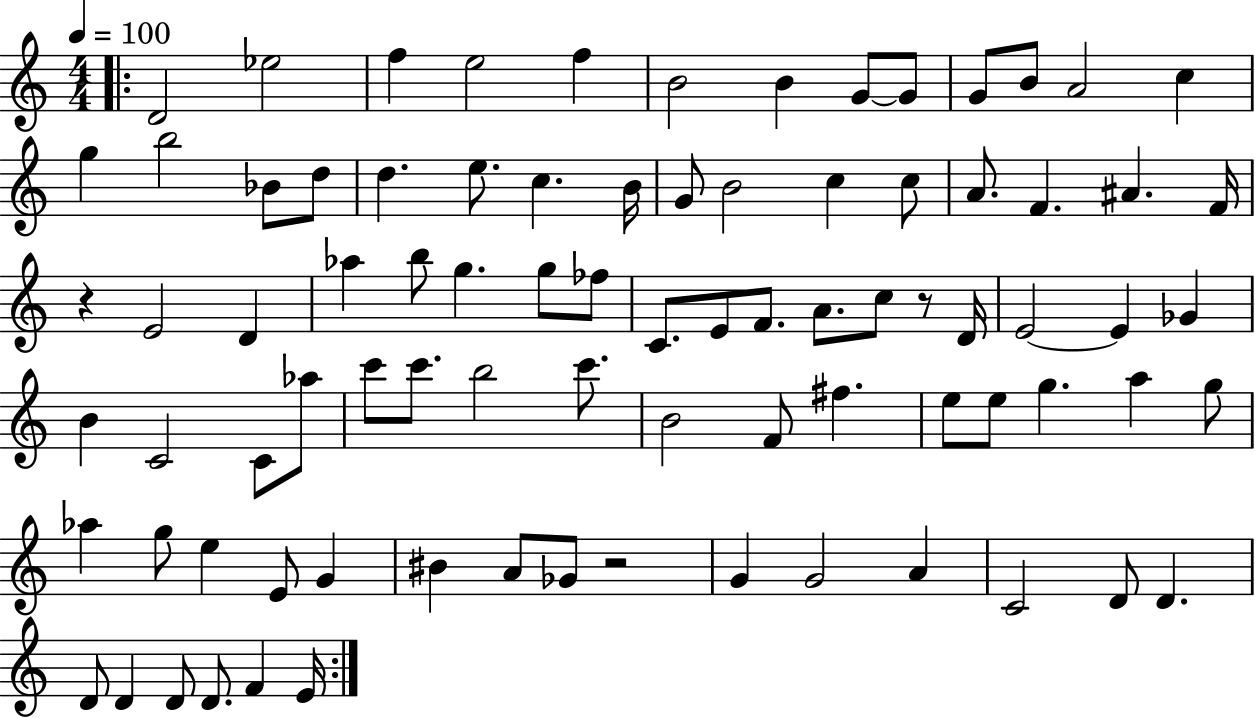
{
  \clef treble
  \numericTimeSignature
  \time 4/4
  \key c \major
  \tempo 4 = 100
  \repeat volta 2 { \bar ".|:" d'2 ees''2 | f''4 e''2 f''4 | b'2 b'4 g'8~ g'8 | g'8 b'8 a'2 c''4 | \break g''4 b''2 bes'8 d''8 | d''4. e''8. c''4. b'16 | g'8 b'2 c''4 c''8 | a'8. f'4. ais'4. f'16 | \break r4 e'2 d'4 | aes''4 b''8 g''4. g''8 fes''8 | c'8. e'8 f'8. a'8. c''8 r8 d'16 | e'2~ e'4 ges'4 | \break b'4 c'2 c'8 aes''8 | c'''8 c'''8. b''2 c'''8. | b'2 f'8 fis''4. | e''8 e''8 g''4. a''4 g''8 | \break aes''4 g''8 e''4 e'8 g'4 | bis'4 a'8 ges'8 r2 | g'4 g'2 a'4 | c'2 d'8 d'4. | \break d'8 d'4 d'8 d'8. f'4 e'16 | }
}